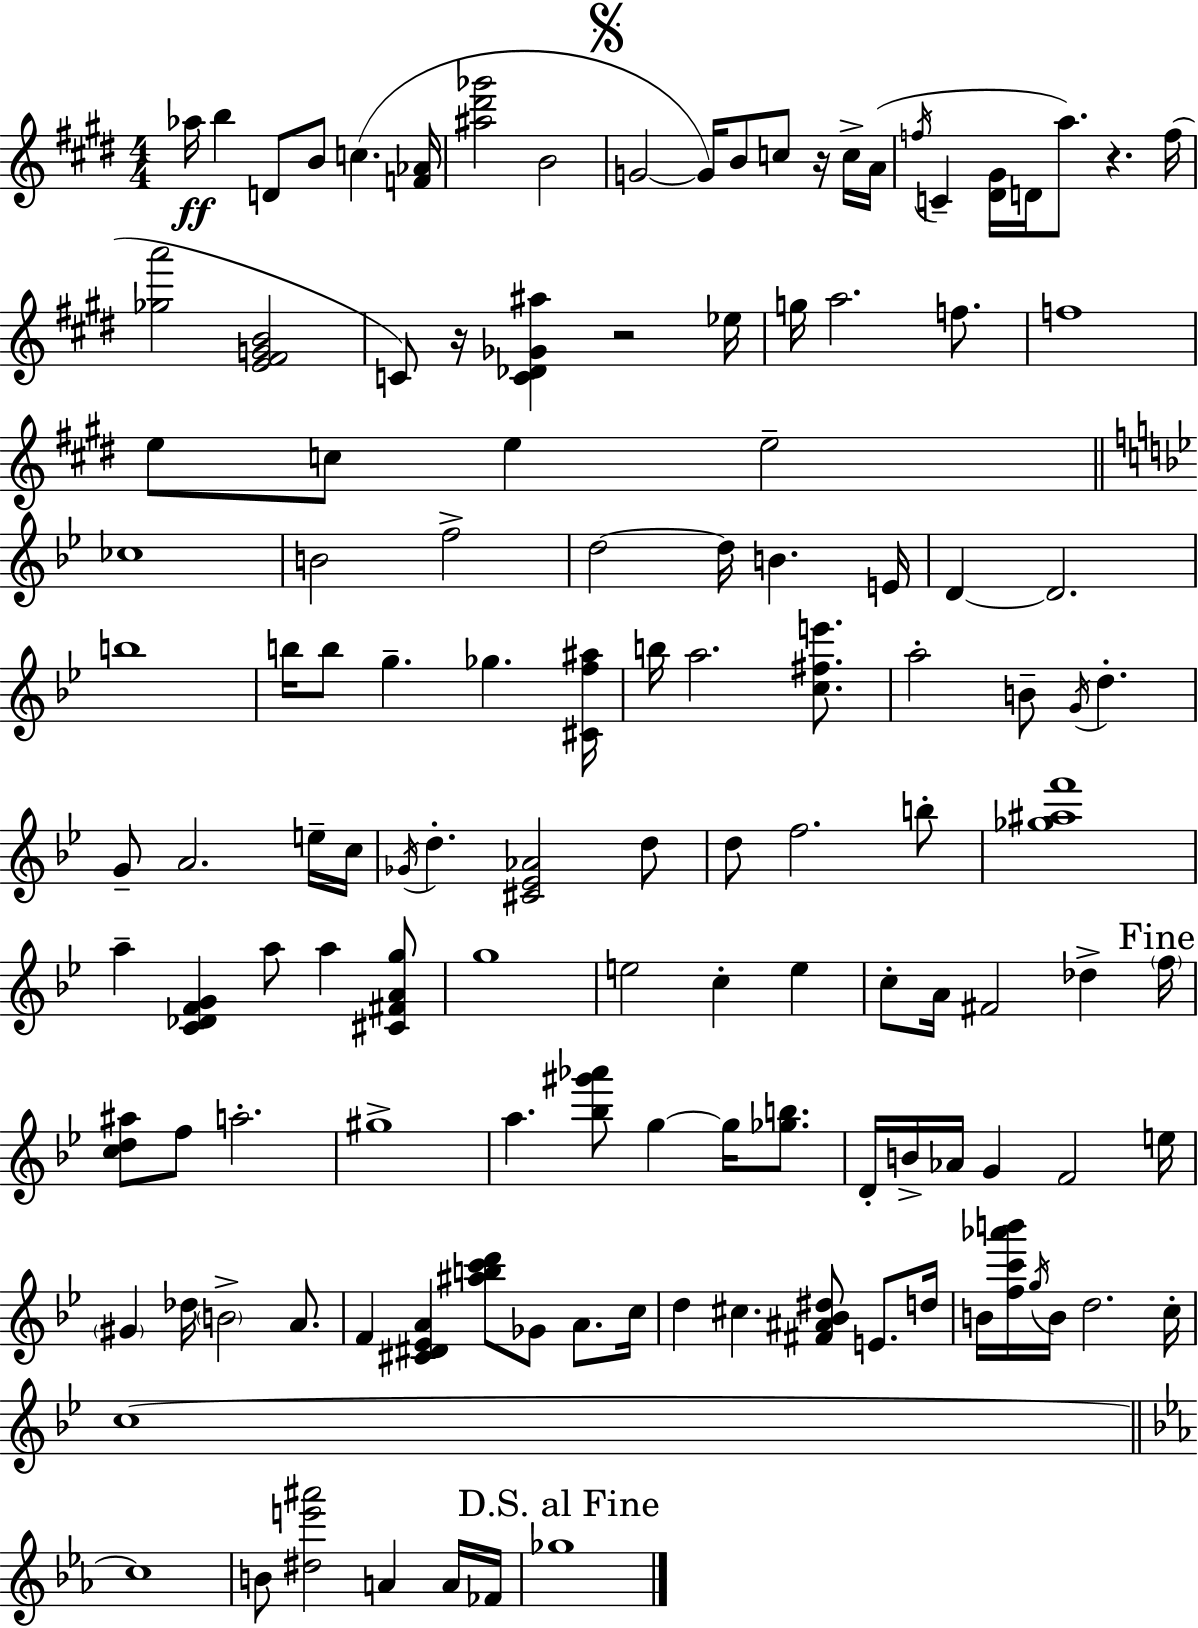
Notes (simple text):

Ab5/s B5/q D4/e B4/e C5/q. [F4,Ab4]/s [A#5,D#6,Gb6]/h B4/h G4/h G4/s B4/e C5/e R/s C5/s A4/s {F5/s} C4/q [D#4,G#4]/s D4/s A5/e. R/q. F5/s [Gb5,A6]/h [E4,F#4,G4,B4]/h C4/e R/s [C4,Db4,Gb4,A#5]/q R/h Eb5/s G5/s A5/h. F5/e. F5/w E5/e C5/e E5/q E5/h Cb5/w B4/h F5/h D5/h D5/s B4/q. E4/s D4/q D4/h. B5/w B5/s B5/e G5/q. Gb5/q. [C#4,F5,A#5]/s B5/s A5/h. [C5,F#5,E6]/e. A5/h B4/e {G4/s} D5/q. G4/e A4/h. E5/s C5/s {Gb4/s} D5/q. [C#4,Eb4,Ab4]/h D5/e D5/e F5/h. B5/e [Gb5,A#5,F6]/w A5/q [C4,Db4,F4,G4]/q A5/e A5/q [C#4,F#4,A4,G5]/e G5/w E5/h C5/q E5/q C5/e A4/s F#4/h Db5/q F5/s [C5,D5,A#5]/e F5/e A5/h. G#5/w A5/q. [Bb5,G#6,Ab6]/e G5/q G5/s [Gb5,B5]/e. D4/s B4/s Ab4/s G4/q F4/h E5/s G#4/q Db5/s B4/h A4/e. F4/q [C#4,D#4,Eb4,A4]/q [A#5,B5,C6,D6]/e Gb4/e A4/e. C5/s D5/q C#5/q. [F#4,A#4,Bb4,D#5]/e E4/e. D5/s B4/s [F5,C6,Ab6,B6]/s {G5/s} B4/s D5/h. C5/s C5/w C5/w B4/e [D#5,E6,A#6]/h A4/q A4/s Fb4/s Gb5/w